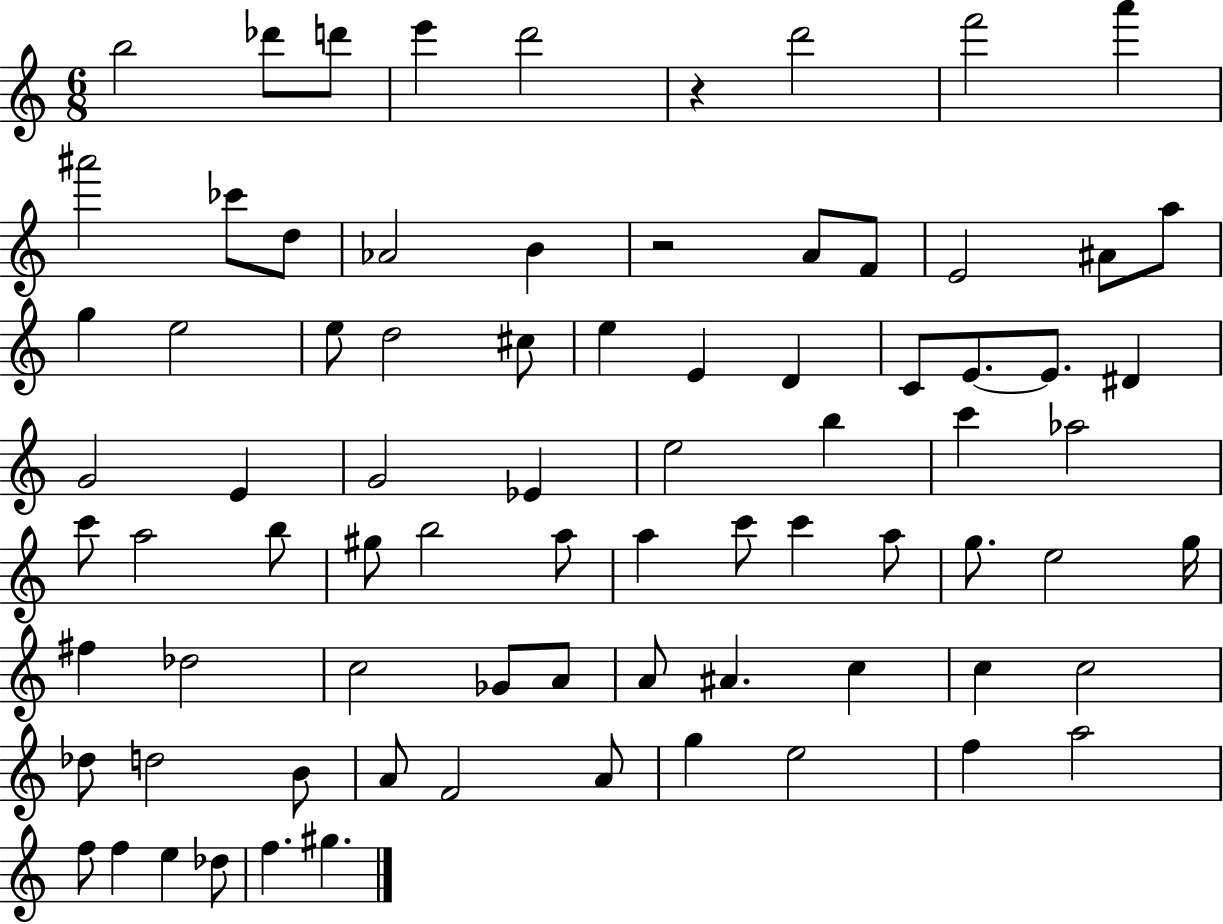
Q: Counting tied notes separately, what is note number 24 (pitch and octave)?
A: E5